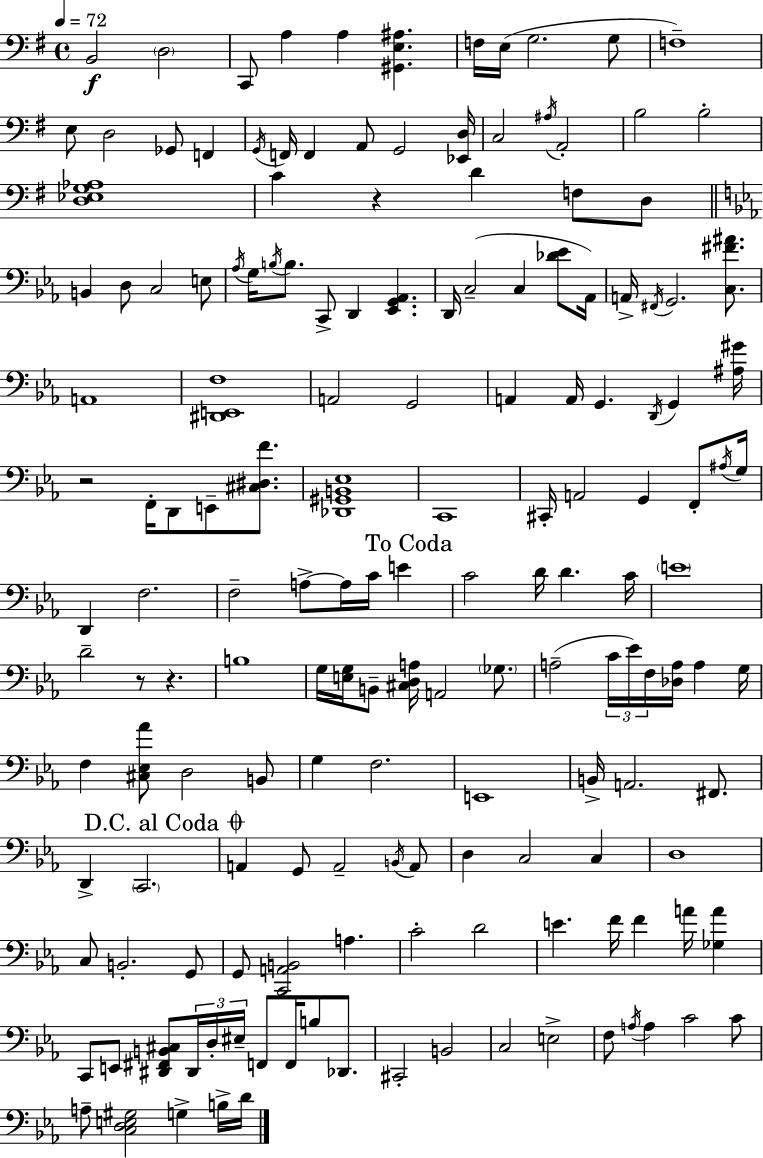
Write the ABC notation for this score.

X:1
T:
M:C
L:1/8
Q:1/4=72
K:G clef=bass
!f!B,,4 D,4 | C,, A,2 A,2 [^G,,E,^A,]3 | =F,/2 (E,/2 G,6 G, | !tenuto!=F,8) |
E, D,4 _G,, =F,,2 | {/G,,/2} =F,,/2 =F,,2 A,, G,,4 [_E,,D,]/2 | C,4 {/^A,/2} .=A,,4 | B,4 .B,4 |
[D,_E,G,_A,]8 | C2 z2 D2 =F, D, ||
K:Eb clef=bass
=B,,2 D, C,4 =E, | {/A,/2} G,/2 {/=B,/2} =B,3/2 !accent!C,, D,,2 [E,,G,,A,,]3 | D,,/2 (!tenuto!C,4 C,2 [_DE] A,,/2) | !accent!=A,,/2 {/^F,,/2} G,,6 [C,^F^A]3/2 |
=A,,8 | [^D,,=E,,F,]8 | =A,,4 G,,4 | =A,,2 =A,,/2 G,,3 {/D,,/2} G,,2 [^A,^G]/2 |
z4 .F,,/2 D,, !tenuto!=E,, [^C,^D,F]3/2 | [_D,,^G,,=B,,E,]8 | C,,8 | .^C,,/2 =A,,4 G,,2 .F,, {/^A,/2} G,/2 |
D,,2 F,6 | !tenuto!F,4 !accent!=A,- =A,/2 C/2 =E2 "^To Coda"| C4 D/2 D3 C/2 | =E8 |
!tenuto!D4 z z3 | =B,8 | G,/2 [=E,G,]/2 !tenuto!=B,, [^C,D,=A,]/2 =A,,4 _G,3/2 | (!tenuto!=A,4 (3C/2 E/2) F,/2 [_D,=A,]/2 =A,2 G,/2 |
F,2 [^C,E,A] D,4 =B,, | G,2 F,6 | =E,,8 | !accent!=B,,/2 =A,,6 ^F,,3/2 |
!accent!D,,2 C,,6 "^D.C. al Coda"| !coda!=A,,2 G,, !tenuto!=A,,4 {/=B,,/2} =A,, | D,2 C,4 C,2 | D,8 |
C, .=B,,6 G,, | G,, [C,,=A,,=B,,]4 =A,3 | .C4 D4 | =E3 F/2 F2 =A/2 [_G,=A]2 |
C,, =E,, [^D,,^F,,=B,,^C,] (3^D,,/2 .=D,/2 !tenuto!^E,/2 =F,, =F,,/2 =B, _D,,3/2 | .^C,,4 =B,,4 | C,4 !accent!=E,4 | F, {/=A,/2} =A,2 C4 C |
!tenuto!=A, [C,D,=E,^G,]4 !accent!=G,2 !accent!=B,/2 D/2 |]